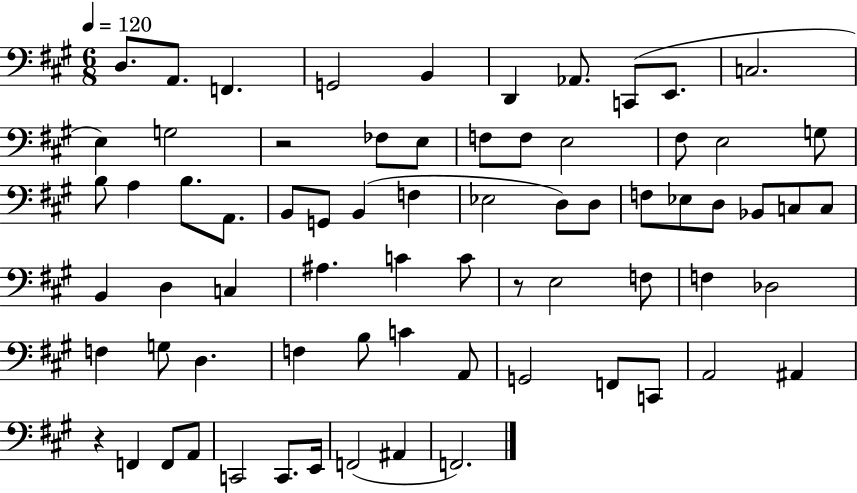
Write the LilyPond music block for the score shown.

{
  \clef bass
  \numericTimeSignature
  \time 6/8
  \key a \major
  \tempo 4 = 120
  d8. a,8. f,4. | g,2 b,4 | d,4 aes,8. c,8( e,8. | c2. | \break e4) g2 | r2 fes8 e8 | f8 f8 e2 | fis8 e2 g8 | \break b8 a4 b8. a,8. | b,8 g,8 b,4( f4 | ees2 d8) d8 | f8 ees8 d8 bes,8 c8 c8 | \break b,4 d4 c4 | ais4. c'4 c'8 | r8 e2 f8 | f4 des2 | \break f4 g8 d4. | f4 b8 c'4 a,8 | g,2 f,8 c,8 | a,2 ais,4 | \break r4 f,4 f,8 a,8 | c,2 c,8. e,16 | f,2( ais,4 | f,2.) | \break \bar "|."
}